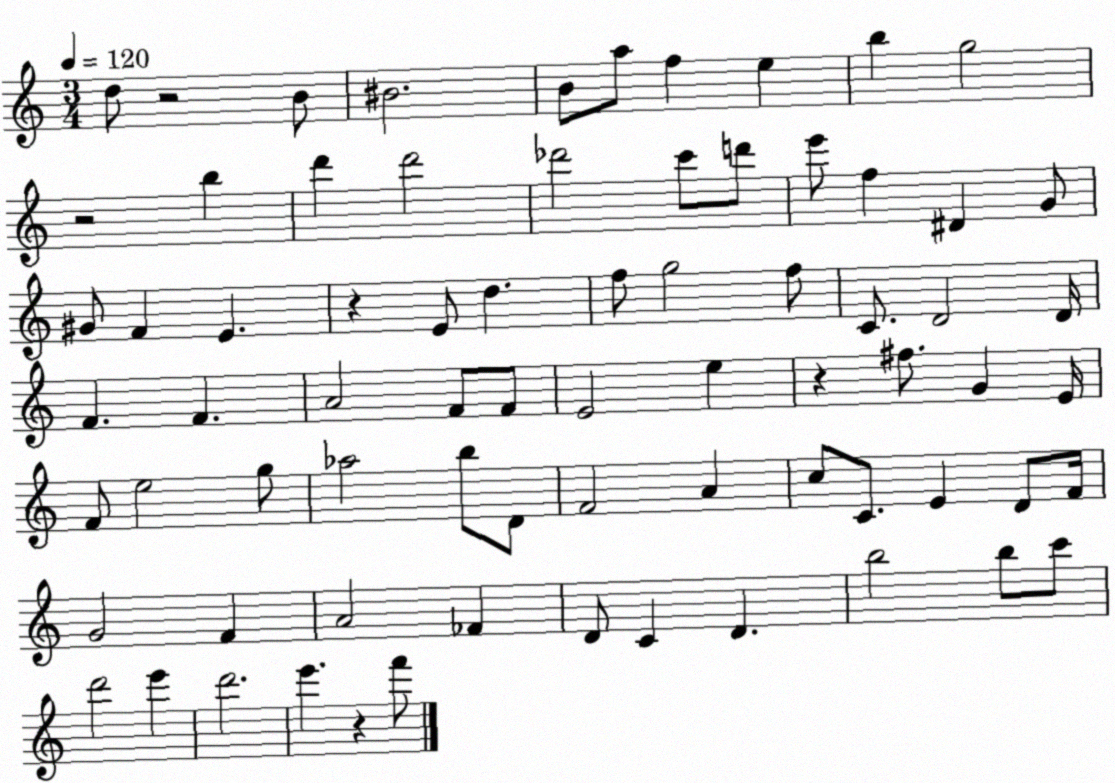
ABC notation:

X:1
T:
M:3/4
L:1/8
Q:1/4=120
K:C
d z4 B | ^B6 | B a f2 e2 | b2 g4 |
z4 b2 | d'2 d'4 | _d'4 c' =d' | e' f2 ^D2 G |
^G F2 E3 | z2 E d3 | f g4 f | C3/2 D4 D/2 |
F3 F3 | A4 F F | E4 e2 | z2 ^f3/2 G2 E/2 |
F e4 g | _a4 b D | F4 A2 | c C3/2 E2 D F/2 |
G4 F2 | A4 _F2 | D C2 D3 | b4 b c' |
d'4 e'2 | d'6 | e'3 z2 f' |]